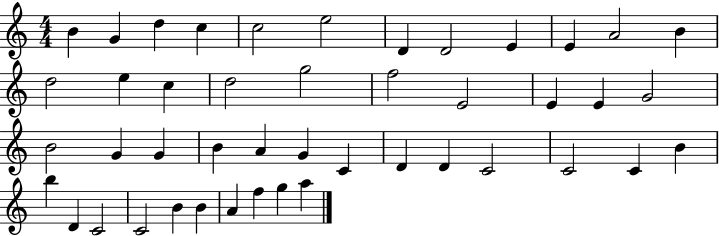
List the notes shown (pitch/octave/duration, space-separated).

B4/q G4/q D5/q C5/q C5/h E5/h D4/q D4/h E4/q E4/q A4/h B4/q D5/h E5/q C5/q D5/h G5/h F5/h E4/h E4/q E4/q G4/h B4/h G4/q G4/q B4/q A4/q G4/q C4/q D4/q D4/q C4/h C4/h C4/q B4/q B5/q D4/q C4/h C4/h B4/q B4/q A4/q F5/q G5/q A5/q